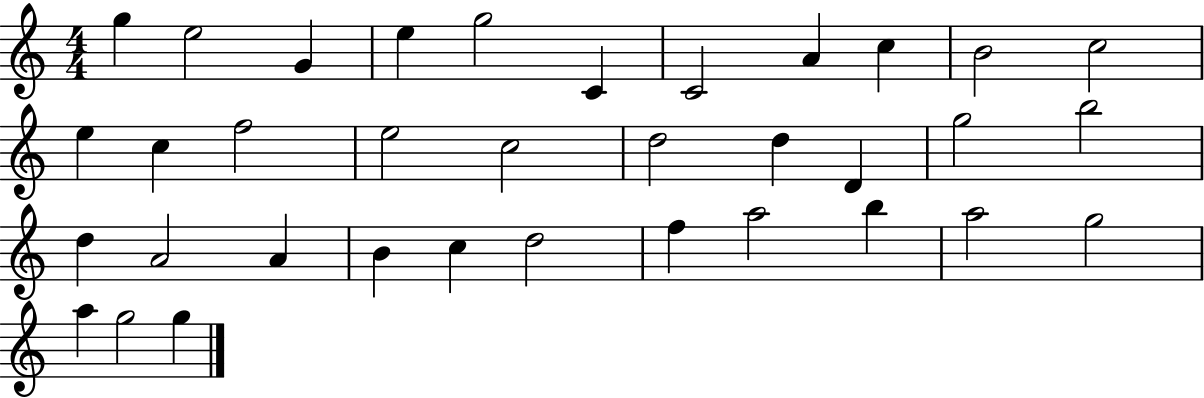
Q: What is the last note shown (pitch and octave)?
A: G5